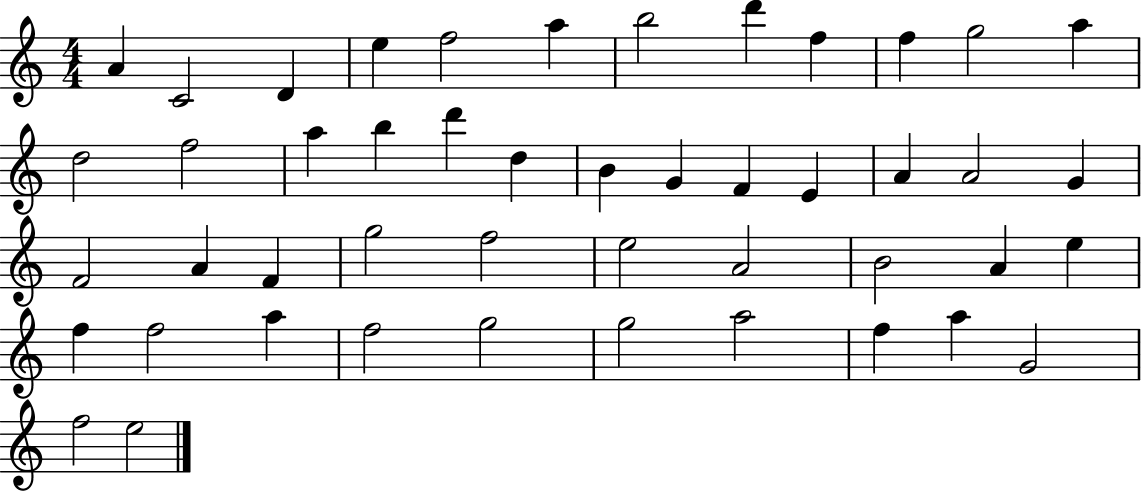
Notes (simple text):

A4/q C4/h D4/q E5/q F5/h A5/q B5/h D6/q F5/q F5/q G5/h A5/q D5/h F5/h A5/q B5/q D6/q D5/q B4/q G4/q F4/q E4/q A4/q A4/h G4/q F4/h A4/q F4/q G5/h F5/h E5/h A4/h B4/h A4/q E5/q F5/q F5/h A5/q F5/h G5/h G5/h A5/h F5/q A5/q G4/h F5/h E5/h